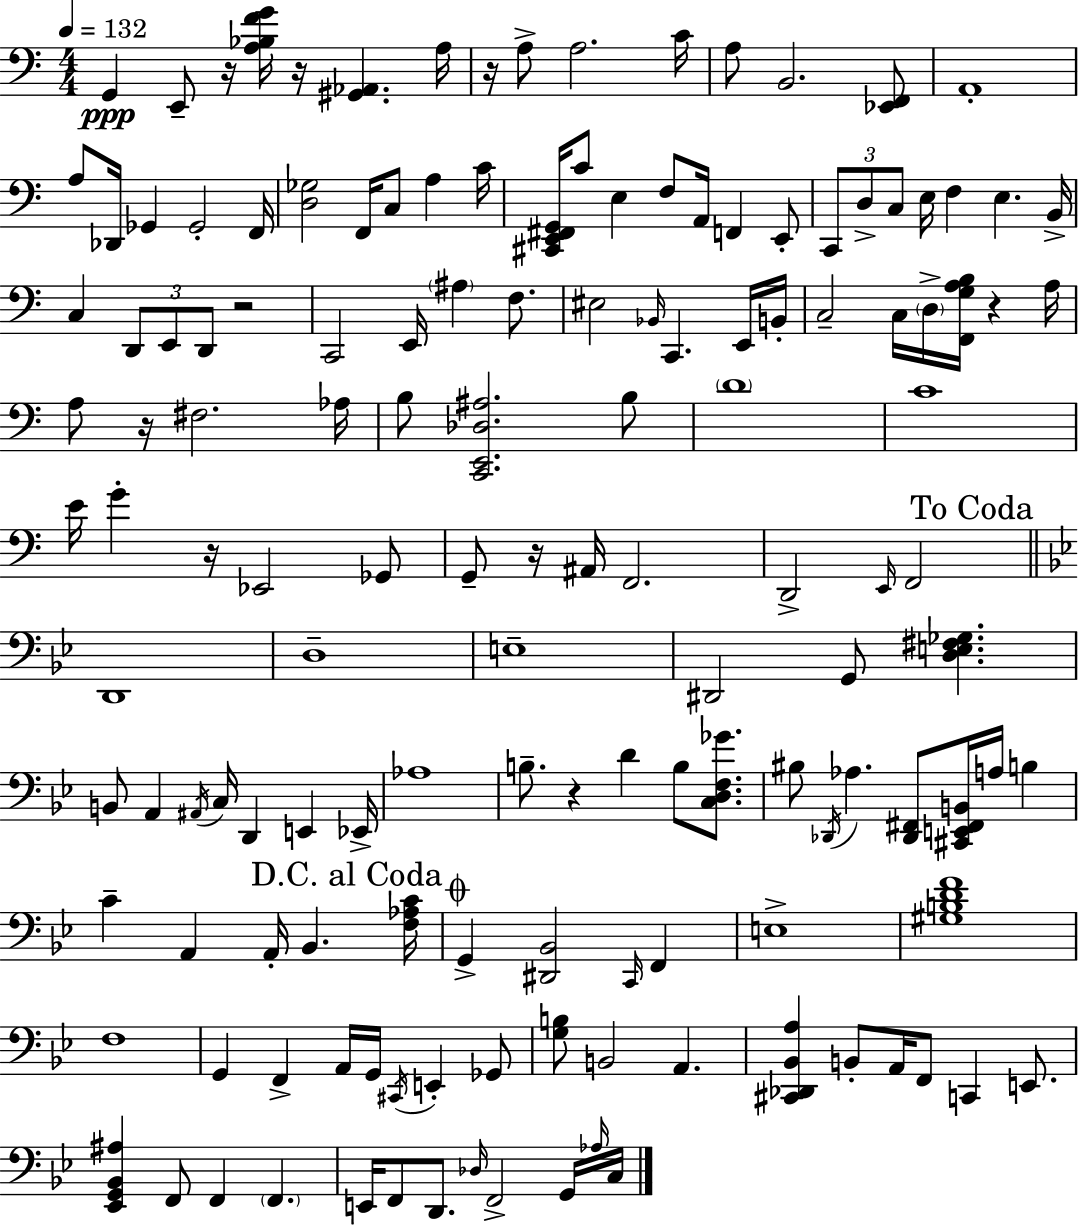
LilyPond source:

{
  \clef bass
  \numericTimeSignature
  \time 4/4
  \key c \major
  \tempo 4 = 132
  g,4\ppp e,8-- r16 <a bes f' g'>16 r16 <gis, aes,>4. a16 | r16 a8-> a2. c'16 | a8 b,2. <ees, f,>8 | a,1-. | \break a8 des,16 ges,4 ges,2-. f,16 | <d ges>2 f,16 c8 a4 c'16 | <cis, e, fis, g,>16 c'8 e4 f8 a,16 f,4 e,8-. | \tuplet 3/2 { c,8 d8-> c8 } e16 f4 e4. b,16-> | \break c4 \tuplet 3/2 { d,8 e,8 d,8 } r2 | c,2 e,16 \parenthesize ais4 f8. | eis2 \grace { bes,16 } c,4. e,16 b,16-. | c2-- c16 \parenthesize d16-> <f, g a b>16 r4 a16 | \break a8 r16 fis2. aes16 | b8 <c, e, des ais>2. b8 | \parenthesize d'1 | c'1 | \break e'16 g'4-. r16 ees,2 ges,8 | g,8-- r16 ais,16 f,2. | d,2-> \grace { e,16 } f,2 | \once \override Score.RehearsalMark.break-visibility = #begin-of-line-invisible \once \override Score.RehearsalMark.self-alignment-X = #RIGHT \mark "To Coda" \bar "||" \break \key g \minor d,1 | d1-- | e1-- | dis,2 g,8 <d e fis ges>4. | \break b,8 a,4 \acciaccatura { ais,16 } c16 d,4 e,4 ees,16-> | aes1 | b8.-- r4 d'4 b8 <c d f ges'>8. | bis8 \acciaccatura { des,16 } aes4. <des, fis,>8 <cis, e, fis, b,>16 a16 b4 | \break c'4-- a,4 a,16-. bes,4. <f aes c'>16 | \once \override Score.RehearsalMark.break-visibility = #begin-of-line-invisible \once \override Score.RehearsalMark.self-alignment-X = #RIGHT \mark "D.C. al Coda" <>^\markup { \musicglyph "scripts.coda" } g,4-> <dis, bes,>2 \grace { c,16 } f,4 | e1-> | <gis b d' f'>1 | \break f1 | g,4 f,4-> a,16 g,16 \acciaccatura { cis,16 } e,4-. ges,8 | <g b>8 b,2 a,4. | <cis, des, bes, a>4 b,8-. a,16 f,8 c,4 e,8. | \break <ees, g, bes, ais>4 f,8 f,4 \parenthesize f,4. | e,16 f,8 d,8. \grace { des16 } f,2-> g,16 \grace { aes16 } c16 | \bar "|."
}